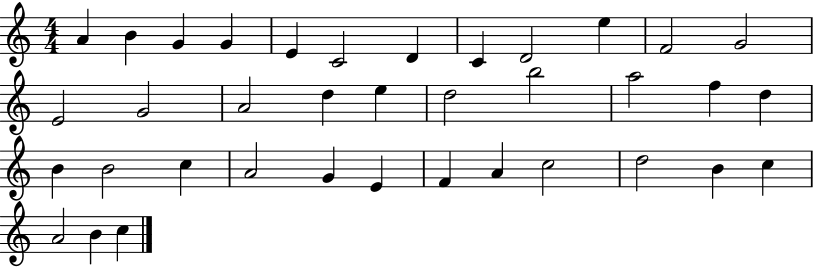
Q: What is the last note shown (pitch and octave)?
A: C5